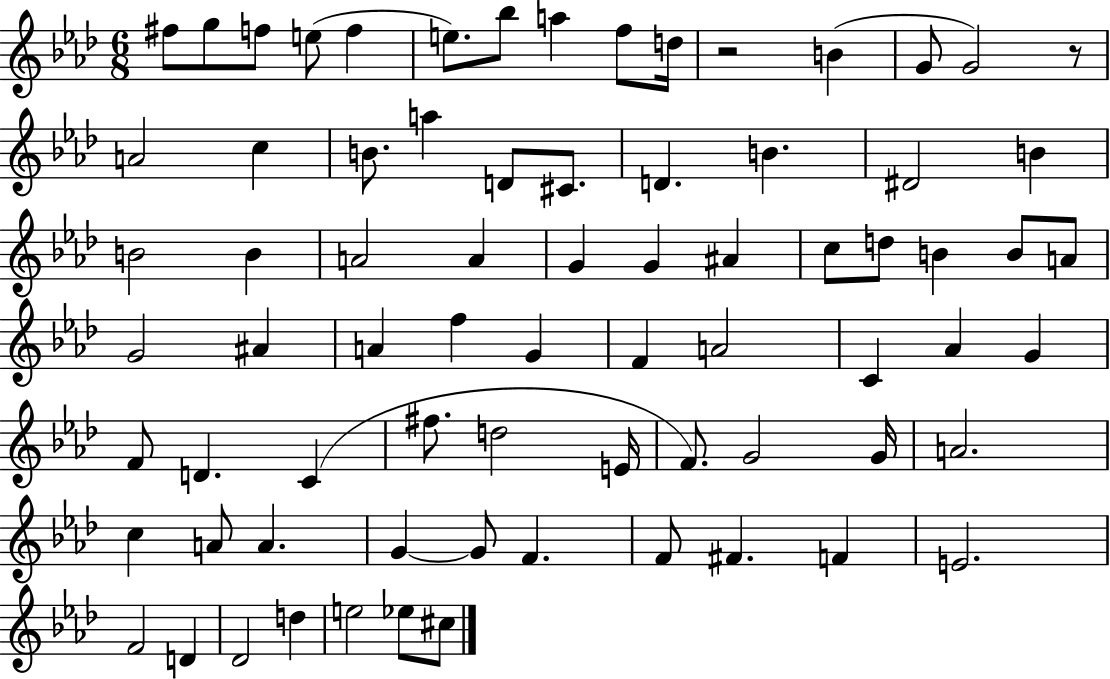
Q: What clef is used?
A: treble